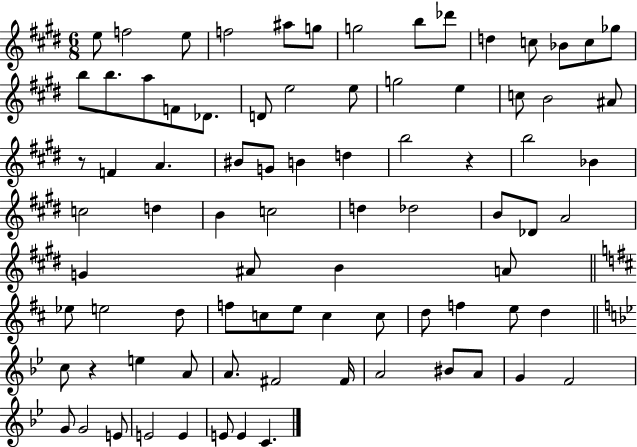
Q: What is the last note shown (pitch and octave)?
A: C4